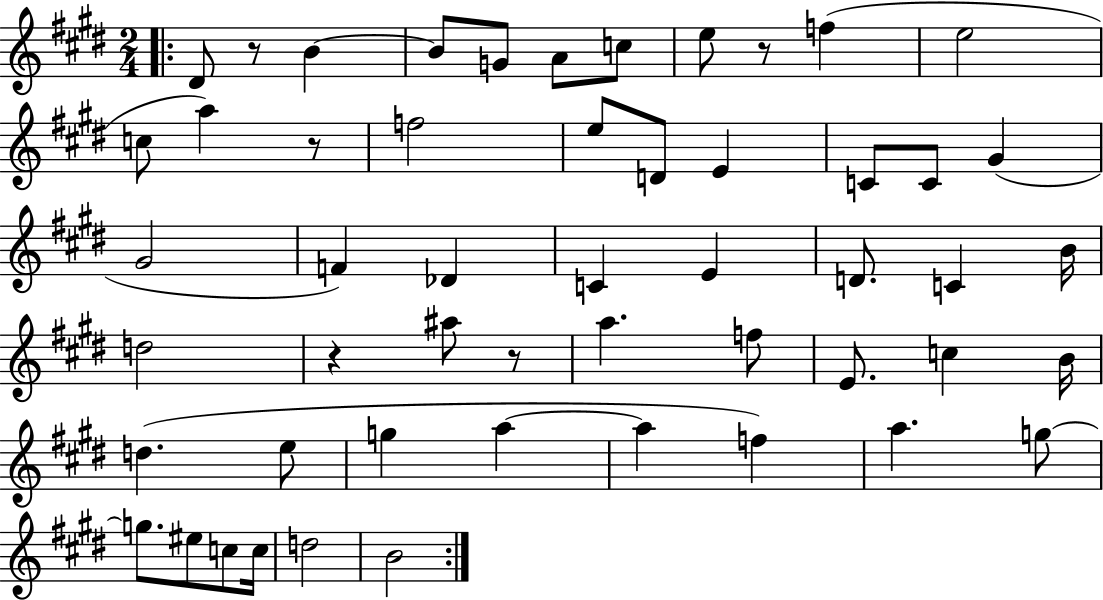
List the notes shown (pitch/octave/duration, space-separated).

D#4/e R/e B4/q B4/e G4/e A4/e C5/e E5/e R/e F5/q E5/h C5/e A5/q R/e F5/h E5/e D4/e E4/q C4/e C4/e G#4/q G#4/h F4/q Db4/q C4/q E4/q D4/e. C4/q B4/s D5/h R/q A#5/e R/e A5/q. F5/e E4/e. C5/q B4/s D5/q. E5/e G5/q A5/q A5/q F5/q A5/q. G5/e G5/e. E#5/e C5/e C5/s D5/h B4/h